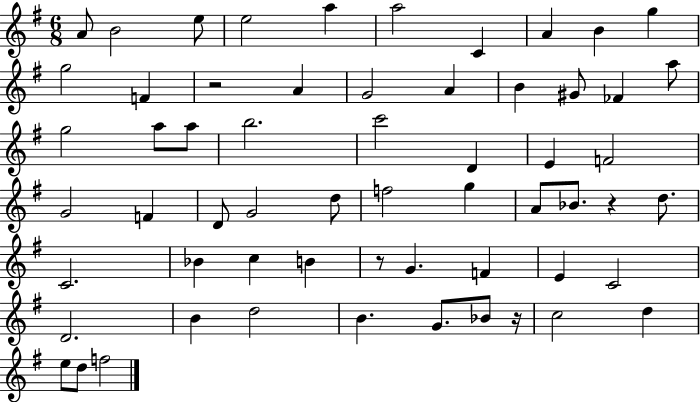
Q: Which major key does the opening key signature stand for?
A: G major